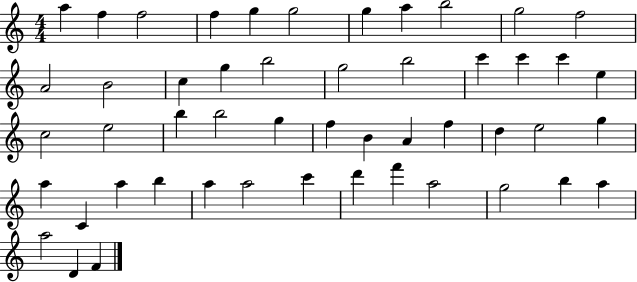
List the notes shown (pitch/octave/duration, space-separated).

A5/q F5/q F5/h F5/q G5/q G5/h G5/q A5/q B5/h G5/h F5/h A4/h B4/h C5/q G5/q B5/h G5/h B5/h C6/q C6/q C6/q E5/q C5/h E5/h B5/q B5/h G5/q F5/q B4/q A4/q F5/q D5/q E5/h G5/q A5/q C4/q A5/q B5/q A5/q A5/h C6/q D6/q F6/q A5/h G5/h B5/q A5/q A5/h D4/q F4/q